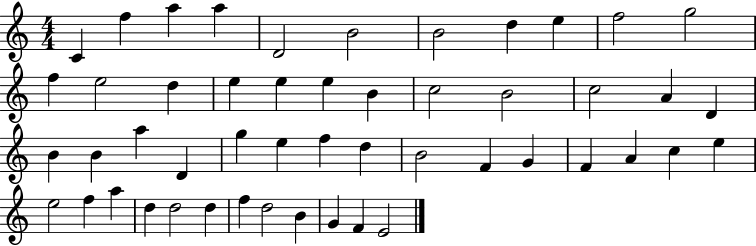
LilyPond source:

{
  \clef treble
  \numericTimeSignature
  \time 4/4
  \key c \major
  c'4 f''4 a''4 a''4 | d'2 b'2 | b'2 d''4 e''4 | f''2 g''2 | \break f''4 e''2 d''4 | e''4 e''4 e''4 b'4 | c''2 b'2 | c''2 a'4 d'4 | \break b'4 b'4 a''4 d'4 | g''4 e''4 f''4 d''4 | b'2 f'4 g'4 | f'4 a'4 c''4 e''4 | \break e''2 f''4 a''4 | d''4 d''2 d''4 | f''4 d''2 b'4 | g'4 f'4 e'2 | \break \bar "|."
}